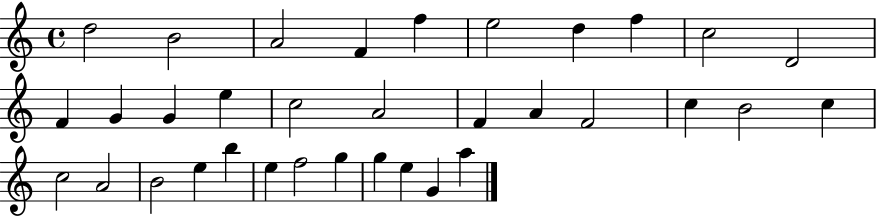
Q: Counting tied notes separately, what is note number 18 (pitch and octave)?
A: A4